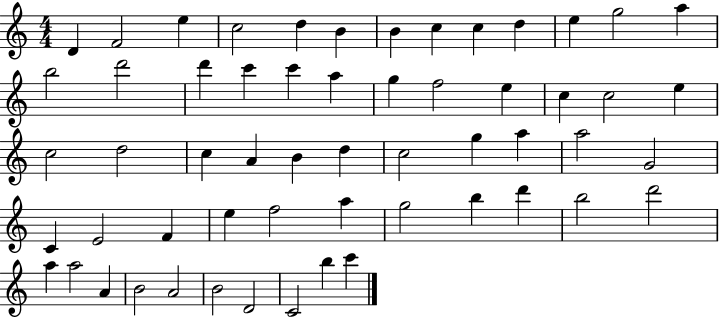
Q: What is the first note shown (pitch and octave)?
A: D4